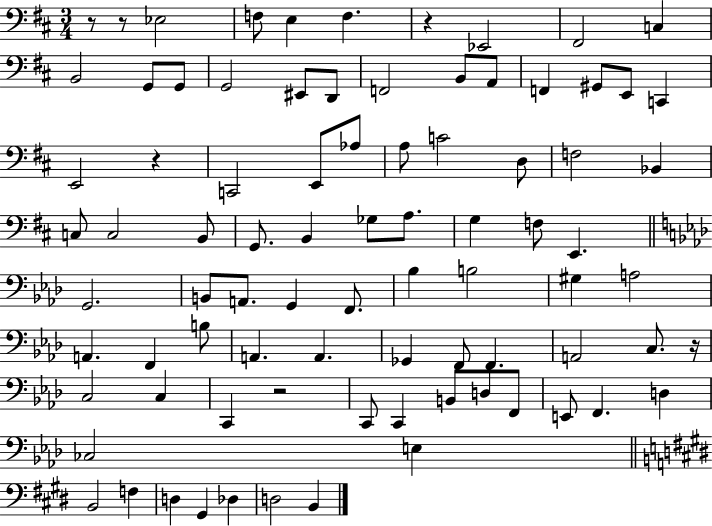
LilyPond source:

{
  \clef bass
  \numericTimeSignature
  \time 3/4
  \key d \major
  r8 r8 ees2 | f8 e4 f4. | r4 ees,2 | fis,2 c4 | \break b,2 g,8 g,8 | g,2 eis,8 d,8 | f,2 b,8 a,8 | f,4 gis,8 e,8 c,4 | \break e,2 r4 | c,2 e,8 aes8 | a8 c'2 d8 | f2 bes,4 | \break c8 c2 b,8 | g,8. b,4 ges8 a8. | g4 f8 e,4. | \bar "||" \break \key aes \major g,2. | b,8 a,8. g,4 f,8. | bes4 b2 | gis4 a2 | \break a,4. f,4 b8 | a,4. a,4. | ges,4 f,8 f,4. | a,2 c8. r16 | \break c2 c4 | c,4 r2 | c,8 c,4 b,8 d8 f,8 | e,8 f,4. d4 | \break ces2 e4 | \bar "||" \break \key e \major b,2 f4 | d4 gis,4 des4 | d2 b,4 | \bar "|."
}